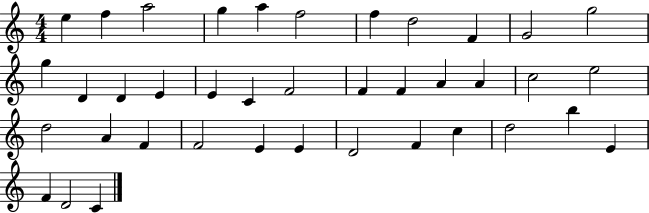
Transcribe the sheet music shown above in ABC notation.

X:1
T:
M:4/4
L:1/8
K:C
e2 f2 a4 | g2 a2 f4 | f2 d4 F2 | G4 g4 |
g2 D2 D2 E2 | E2 C2 F4 | F2 F2 A2 A2 | c4 e4 |
d4 A2 F2 | F4 E2 E2 | D4 F2 c2 | d4 b2 E2 |
F2 D4 C2 |]